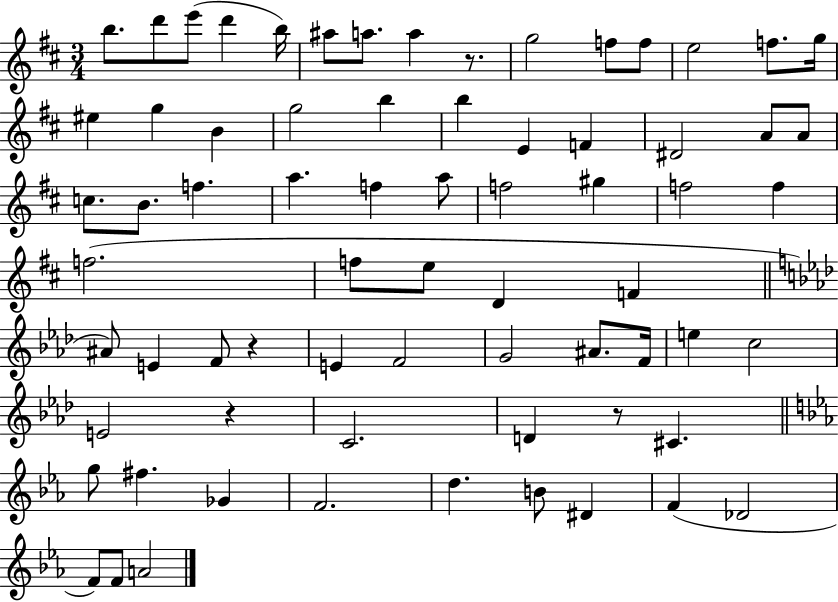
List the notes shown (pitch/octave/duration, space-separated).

B5/e. D6/e E6/e D6/q B5/s A#5/e A5/e. A5/q R/e. G5/h F5/e F5/e E5/h F5/e. G5/s E#5/q G5/q B4/q G5/h B5/q B5/q E4/q F4/q D#4/h A4/e A4/e C5/e. B4/e. F5/q. A5/q. F5/q A5/e F5/h G#5/q F5/h F5/q F5/h. F5/e E5/e D4/q F4/q A#4/e E4/q F4/e R/q E4/q F4/h G4/h A#4/e. F4/s E5/q C5/h E4/h R/q C4/h. D4/q R/e C#4/q. G5/e F#5/q. Gb4/q F4/h. D5/q. B4/e D#4/q F4/q Db4/h F4/e F4/e A4/h